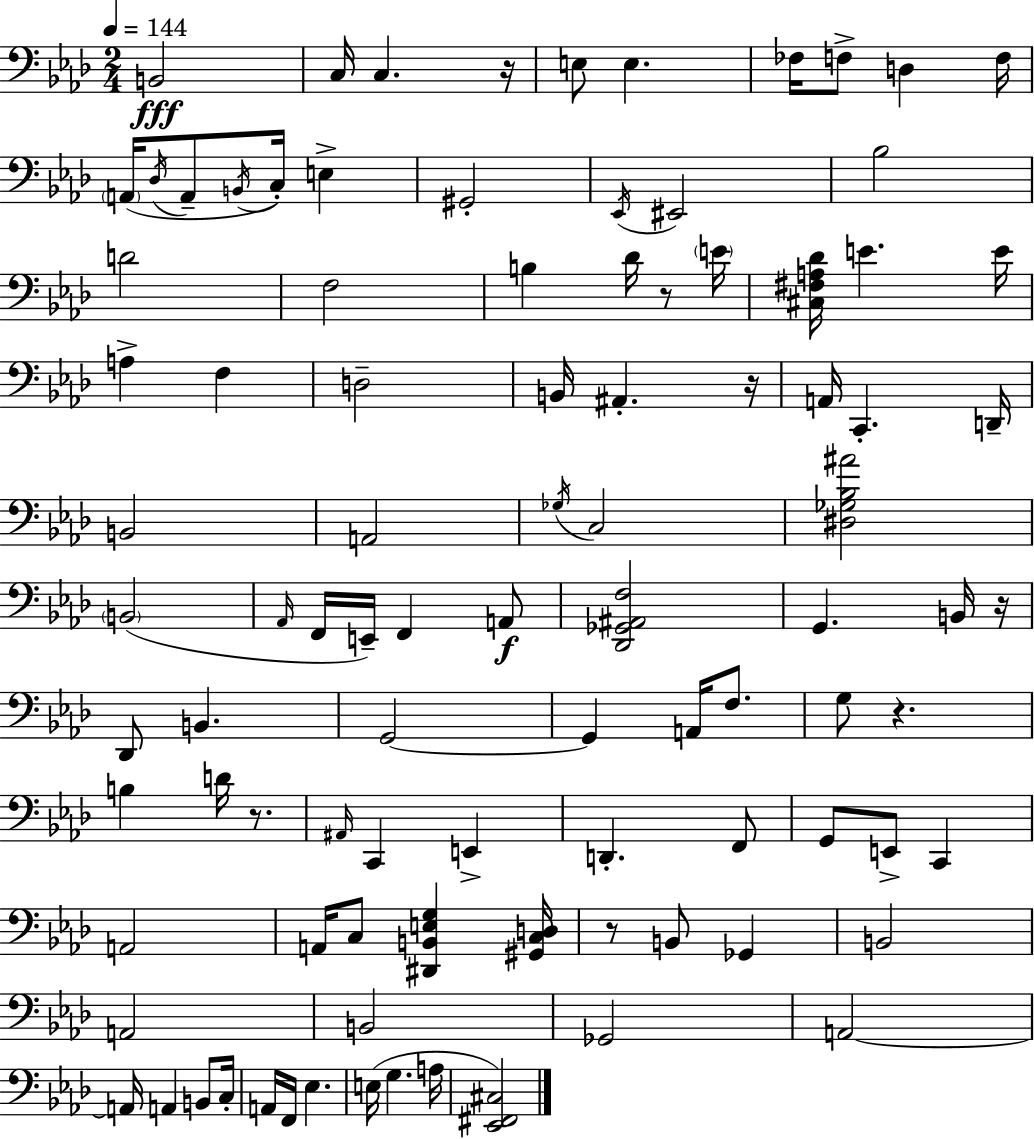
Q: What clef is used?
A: bass